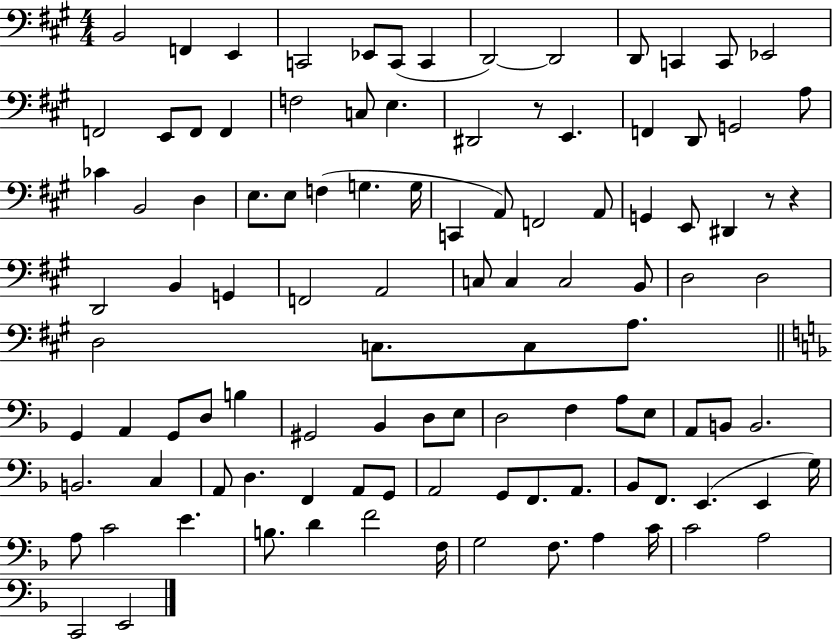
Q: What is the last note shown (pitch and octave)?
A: E2